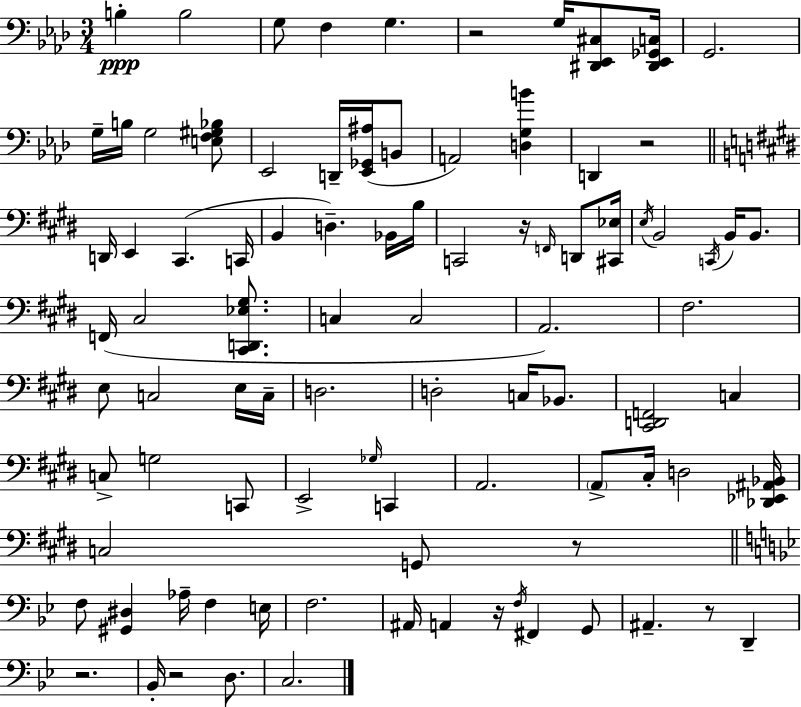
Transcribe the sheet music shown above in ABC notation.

X:1
T:
M:3/4
L:1/8
K:Ab clef=bass
!ppp!.=B,2 =B,4 | G, F,2 G,3 | z4 G,/2 [^D,,E,,^C,] [^D,,E,,_G,,=C,]/2 | G,,6 |
!tenuto!G,/2 =B,/2 G,4 [=E,F,^G,_B,] | E,,4 !tenuto!=D,,/2 ([E,,_G,,^A,]/2 =B,, | =A,,4) [=D,G,=B]2 | =D,,2 z4 ||
K:E clef=bass
=D,,/2 E,,2 (C,,3 =C,,/2 | B,,2 !tenuto!=D,3) _B,,/2 =B,/2 | =C,,4 z/2 {=F,,/2} =D,, [^C,,_E,]/2 | {/E,/2} B,,4 {/=C,,/2} B,,/2 B,,3/2 |
(=F,,/2 C,4 [C,,=D,,_E,G,]3/2 | =C,2 =C,4 | A,,6) | F,6 |
E, =C,4 E,/2 !tenuto!=C,/2 | =D,6 | .=D,4 =C,/2 _B,,3/2 | [C,,=D,,=F,,]4 =C,2 |
!accent!=C, =G,4 =C,, | !accent!E,,4 {_G,/2} =C,,2 | A,,6 | !accent!A,, .C,/2 =D,4 [_D,,_E,,^A,,_B,,]/2 |
=C,4 =G,, z ||
K:Gm clef=bass
F, [^G,,^D,]2 !tenuto!_A,/2 F,2 =E,/2 | F,6 | ^A,,/2 =A,,2 z/2 {/F,/2} ^F,,2 G,, | !tenuto!^A,,3 z !tenuto!D,,2 |
z6 | .B,,/2 z4 D,3/2 | C,6 |]